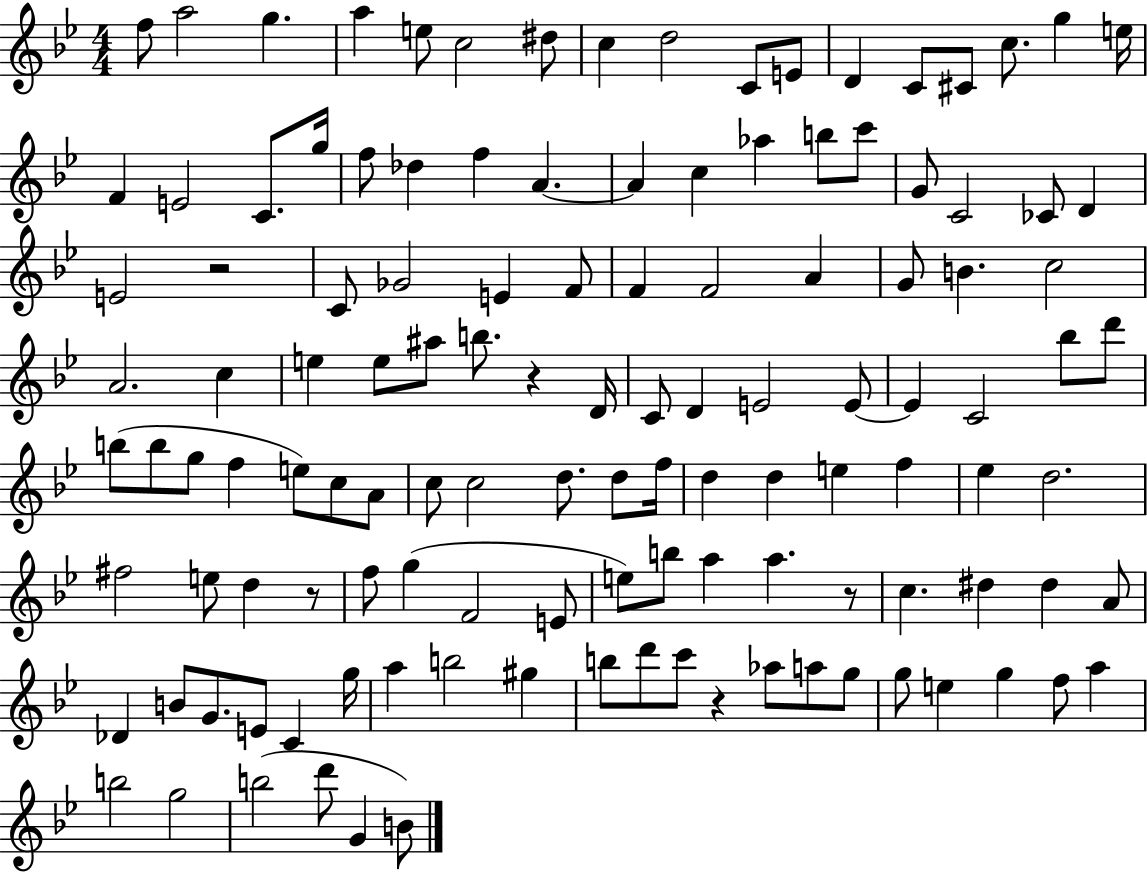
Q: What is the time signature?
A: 4/4